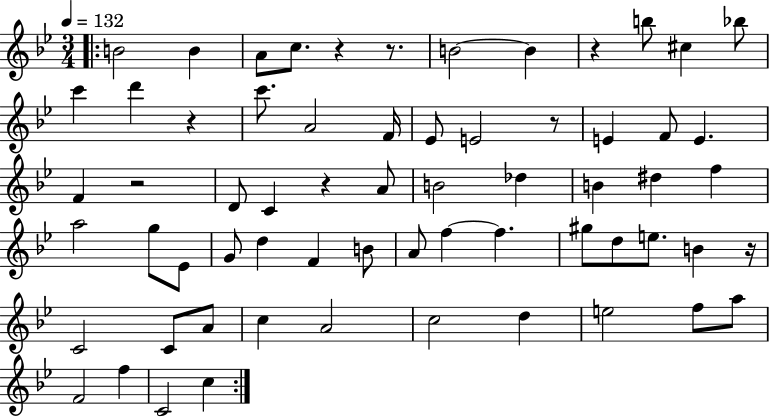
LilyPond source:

{
  \clef treble
  \numericTimeSignature
  \time 3/4
  \key bes \major
  \tempo 4 = 132
  \repeat volta 2 { \bar ".|:" b'2 b'4 | a'8 c''8. r4 r8. | b'2~ b'4 | r4 b''8 cis''4 bes''8 | \break c'''4 d'''4 r4 | c'''8. a'2 f'16 | ees'8 e'2 r8 | e'4 f'8 e'4. | \break f'4 r2 | d'8 c'4 r4 a'8 | b'2 des''4 | b'4 dis''4 f''4 | \break a''2 g''8 ees'8 | g'8 d''4 f'4 b'8 | a'8 f''4~ f''4. | gis''8 d''8 e''8. b'4 r16 | \break c'2 c'8 a'8 | c''4 a'2 | c''2 d''4 | e''2 f''8 a''8 | \break f'2 f''4 | c'2 c''4 | }
}